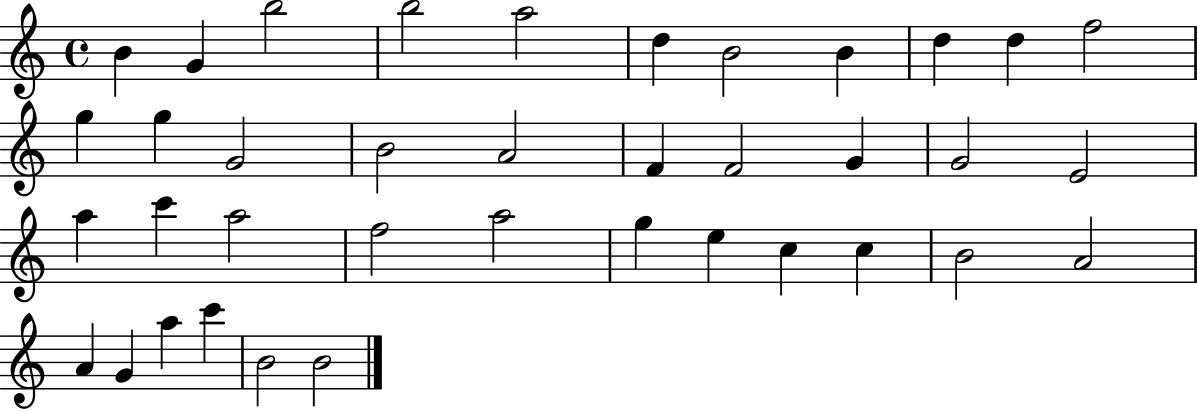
X:1
T:
M:C
L:1/8
K:C
B2 G2 b4 | b4 a4 | d2 B4 B2 | d2 d2 f4 |
g2 g2 G4 | B4 A4 | F2 F4 G2 | G4 E4 |
a2 c'2 a4 | f4 a4 | g2 e2 c2 c2 | B4 A4 |
A2 G2 a2 c'2 | B4 B4 |]